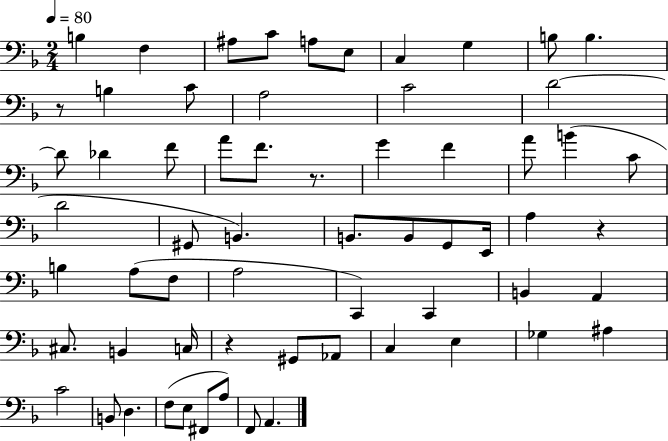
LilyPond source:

{
  \clef bass
  \numericTimeSignature
  \time 2/4
  \key f \major
  \tempo 4 = 80
  b4 f4 | ais8 c'8 a8 e8 | c4 g4 | b8 b4. | \break r8 b4 c'8 | a2 | c'2 | d'2~ | \break d'8 des'4 f'8 | a'8 f'8. r8. | g'4 f'4 | a'8 b'4( c'8 | \break d'2 | gis,8 b,4.) | b,8. b,8 g,8 e,16 | a4 r4 | \break b4 a8( f8 | a2 | c,4) c,4 | b,4 a,4 | \break cis8. b,4 c16 | r4 gis,8 aes,8 | c4 e4 | ges4 ais4 | \break c'2 | b,8 d4. | f8( e8 fis,8 a8) | f,8 a,4. | \break \bar "|."
}